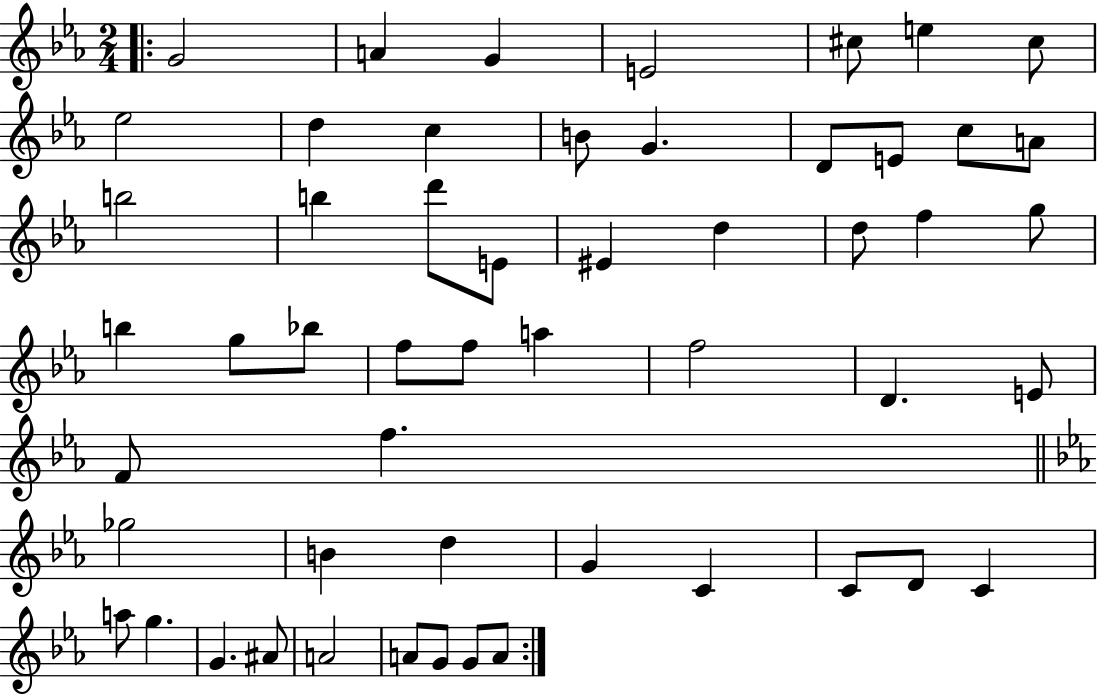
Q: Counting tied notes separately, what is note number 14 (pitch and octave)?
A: E4